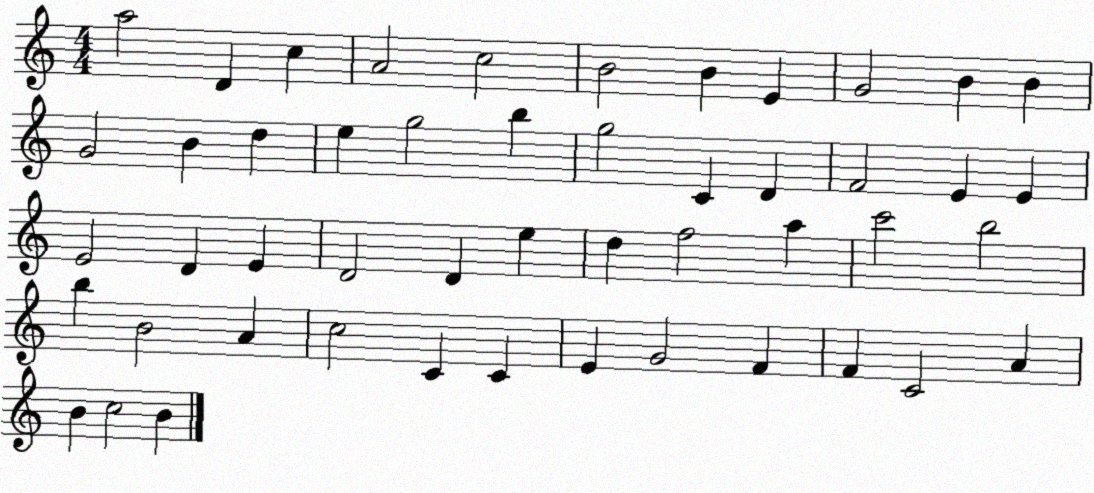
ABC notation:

X:1
T:
M:4/4
L:1/8
K:C
a4 D2 c2 | A4 c4 | B4 B2 E2 | G4 B2 B2 |
G4 B2 d2 | e2 g4 b2 | g4 C2 D2 | F4 E2 E2 |
E4 D2 E2 | D4 D2 e2 | d2 f4 a2 | c'4 b4 |
b2 B4 A2 | c4 C2 C2 | E2 G4 F2 | F2 C4 A2 |
B2 c4 B2 |]